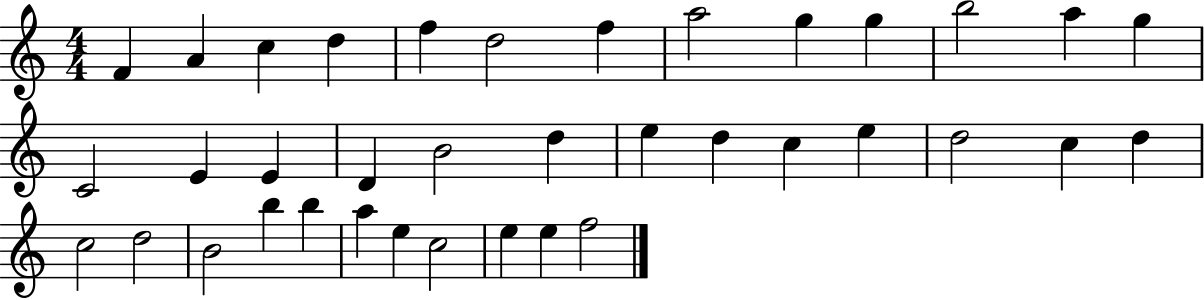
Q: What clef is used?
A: treble